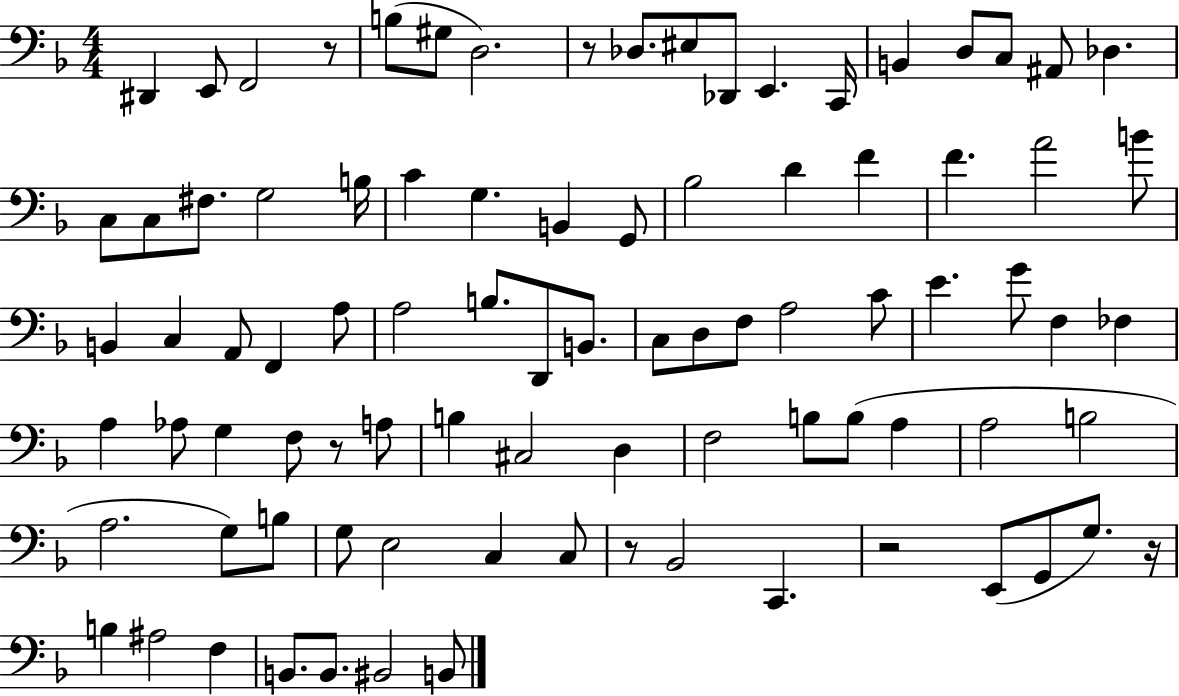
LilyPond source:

{
  \clef bass
  \numericTimeSignature
  \time 4/4
  \key f \major
  dis,4 e,8 f,2 r8 | b8( gis8 d2.) | r8 des8. eis8 des,8 e,4. c,16 | b,4 d8 c8 ais,8 des4. | \break c8 c8 fis8. g2 b16 | c'4 g4. b,4 g,8 | bes2 d'4 f'4 | f'4. a'2 b'8 | \break b,4 c4 a,8 f,4 a8 | a2 b8. d,8 b,8. | c8 d8 f8 a2 c'8 | e'4. g'8 f4 fes4 | \break a4 aes8 g4 f8 r8 a8 | b4 cis2 d4 | f2 b8 b8( a4 | a2 b2 | \break a2. g8) b8 | g8 e2 c4 c8 | r8 bes,2 c,4. | r2 e,8( g,8 g8.) r16 | \break b4 ais2 f4 | b,8. b,8. bis,2 b,8 | \bar "|."
}